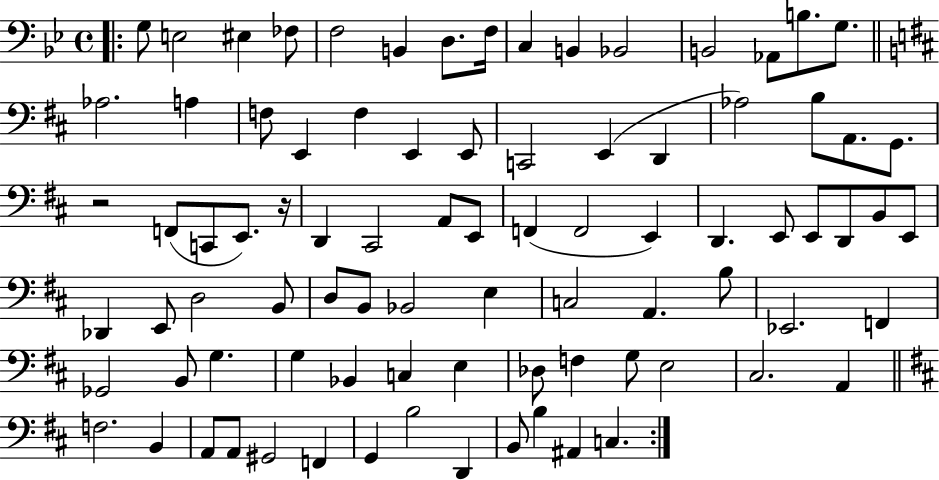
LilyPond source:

{
  \clef bass
  \time 4/4
  \defaultTimeSignature
  \key bes \major
  \repeat volta 2 { \bar ".|:" g8 e2 eis4 fes8 | f2 b,4 d8. f16 | c4 b,4 bes,2 | b,2 aes,8 b8. g8. | \break \bar "||" \break \key b \minor aes2. a4 | f8 e,4 f4 e,4 e,8 | c,2 e,4( d,4 | aes2) b8 a,8. g,8. | \break r2 f,8( c,8 e,8.) r16 | d,4 cis,2 a,8 e,8 | f,4( f,2 e,4) | d,4. e,8 e,8 d,8 b,8 e,8 | \break des,4 e,8 d2 b,8 | d8 b,8 bes,2 e4 | c2 a,4. b8 | ees,2. f,4 | \break ges,2 b,8 g4. | g4 bes,4 c4 e4 | des8 f4 g8 e2 | cis2. a,4 | \break \bar "||" \break \key d \major f2. b,4 | a,8 a,8 gis,2 f,4 | g,4 b2 d,4 | b,8 b4 ais,4 c4. | \break }
}